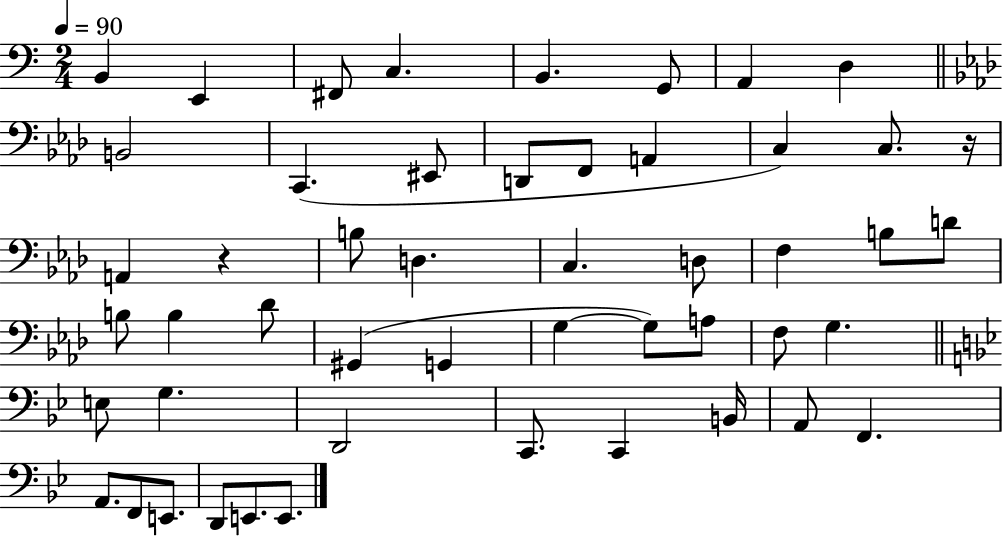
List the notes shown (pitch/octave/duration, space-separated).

B2/q E2/q F#2/e C3/q. B2/q. G2/e A2/q D3/q B2/h C2/q. E#2/e D2/e F2/e A2/q C3/q C3/e. R/s A2/q R/q B3/e D3/q. C3/q. D3/e F3/q B3/e D4/e B3/e B3/q Db4/e G#2/q G2/q G3/q G3/e A3/e F3/e G3/q. E3/e G3/q. D2/h C2/e. C2/q B2/s A2/e F2/q. A2/e. F2/e E2/e. D2/e E2/e. E2/e.